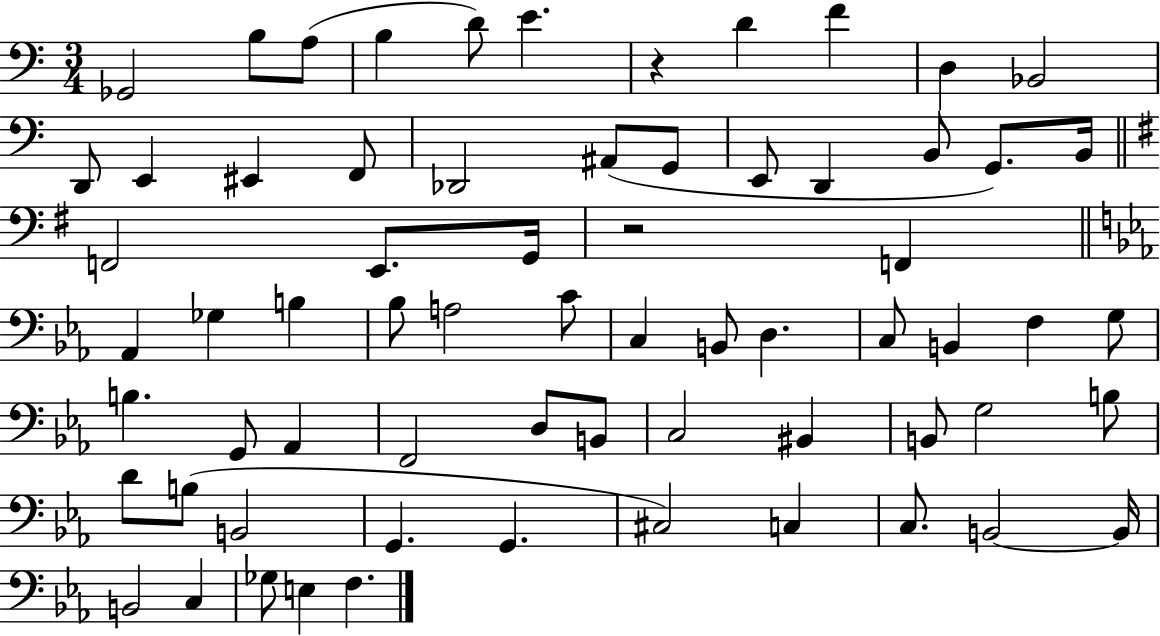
X:1
T:
M:3/4
L:1/8
K:C clef=bass
_G,,4 B, (A, | B,2 D) E3 | z2 D2 F2 | D,2 _B,,4 |
D,, E,,2 ^E,,2 F,, | _D,,4 (^A,, G,, | E,, D,,2 B,, G,,3/2) B,,/2 ||
K:G clef=bass
=F,,4 E,,3/2 G,,/2 | z4 =F,,2 ||
K:Eb clef=bass
A,,2 _G,2 =B,2 | B, =A,4 C | C,2 =B,, D,3 | C, =B,,2 F,2 G, |
=B,3 G,, A,,2 | F,,4 D, =B,, | C,4 ^B,,2 | =B,, G,4 =B, |
D (=B, =B,,4 | G,,3 G,,3 | ^C,4) =C,2 | C,3/2 =B,,4- =B,,/2 |
=B,,4 C,2 | _G, =E,2 F,3 |]